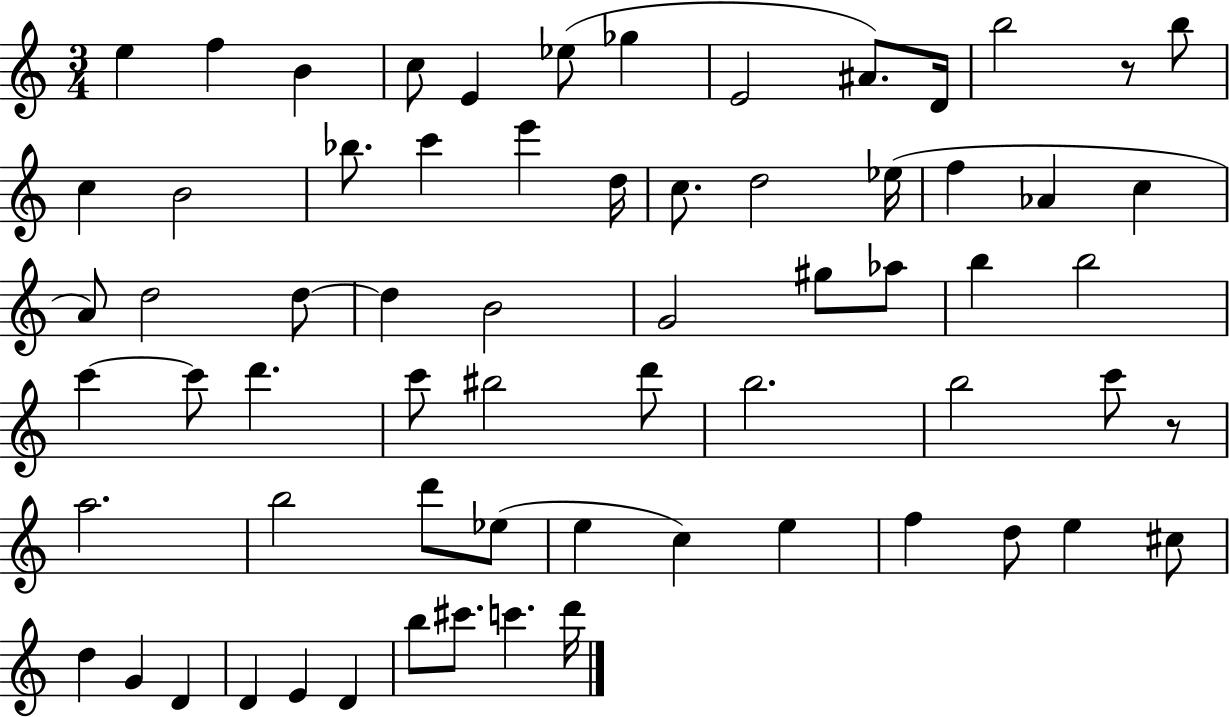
E5/q F5/q B4/q C5/e E4/q Eb5/e Gb5/q E4/h A#4/e. D4/s B5/h R/e B5/e C5/q B4/h Bb5/e. C6/q E6/q D5/s C5/e. D5/h Eb5/s F5/q Ab4/q C5/q A4/e D5/h D5/e D5/q B4/h G4/h G#5/e Ab5/e B5/q B5/h C6/q C6/e D6/q. C6/e B#5/h D6/e B5/h. B5/h C6/e R/e A5/h. B5/h D6/e Eb5/e E5/q C5/q E5/q F5/q D5/e E5/q C#5/e D5/q G4/q D4/q D4/q E4/q D4/q B5/e C#6/e. C6/q. D6/s